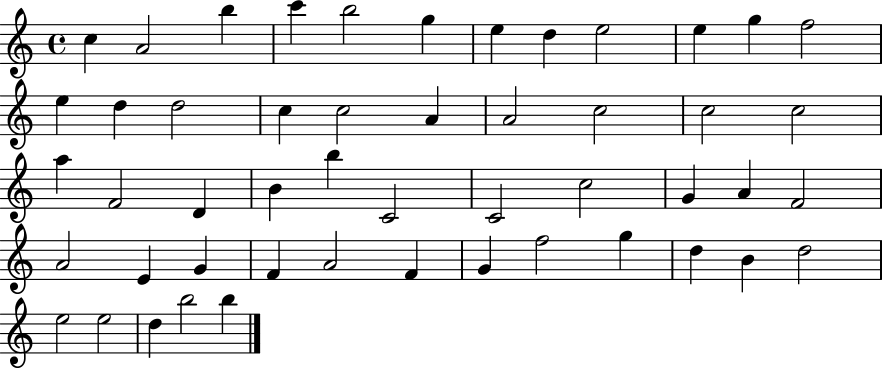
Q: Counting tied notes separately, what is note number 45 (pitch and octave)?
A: D5